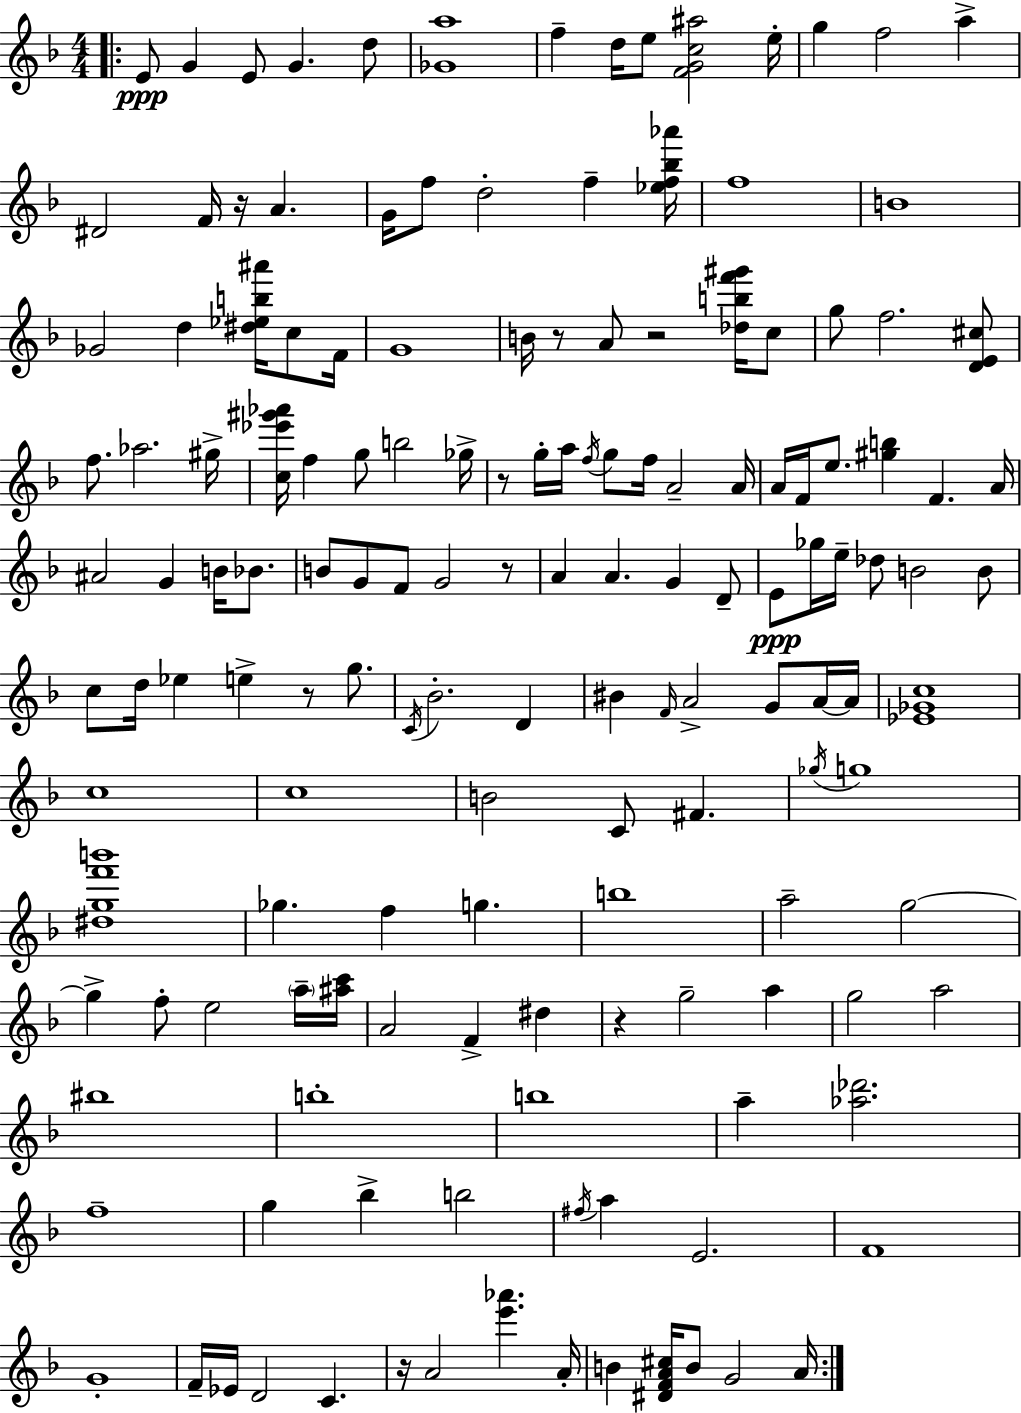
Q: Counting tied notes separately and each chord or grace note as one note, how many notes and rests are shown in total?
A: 151